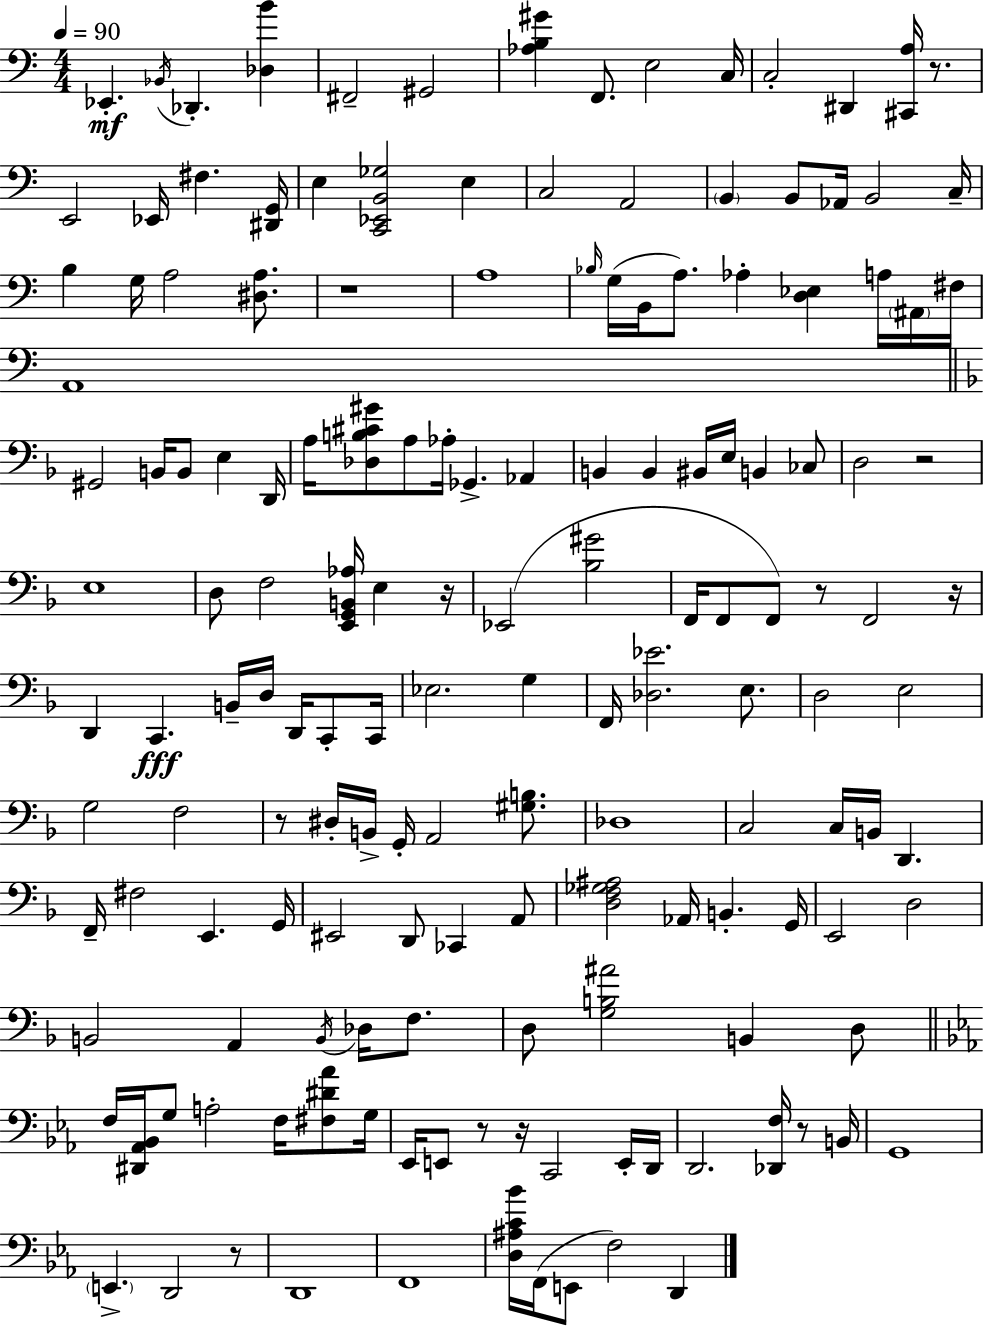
Eb2/q. {Bb2/s} Db2/q. [Db3,B4]/q F#2/h G#2/h [Ab3,B3,G#4]/q F2/e. E3/h C3/s C3/h D#2/q [C#2,A3]/s R/e. E2/h Eb2/s F#3/q. [D#2,G2]/s E3/q [C2,Eb2,B2,Gb3]/h E3/q C3/h A2/h B2/q B2/e Ab2/s B2/h C3/s B3/q G3/s A3/h [D#3,A3]/e. R/w A3/w {Bb3/s} G3/s B2/s A3/e. Ab3/q [D3,Eb3]/q A3/s A#2/s F#3/s A2/w G#2/h B2/s B2/e E3/q D2/s A3/s [Db3,B3,C#4,G#4]/e A3/e Ab3/s Gb2/q. Ab2/q B2/q B2/q B#2/s E3/s B2/q Cb3/e D3/h R/h E3/w D3/e F3/h [E2,G2,B2,Ab3]/s E3/q R/s Eb2/h [Bb3,G#4]/h F2/s F2/e F2/e R/e F2/h R/s D2/q C2/q. B2/s D3/s D2/s C2/e C2/s Eb3/h. G3/q F2/s [Db3,Eb4]/h. E3/e. D3/h E3/h G3/h F3/h R/e D#3/s B2/s G2/s A2/h [G#3,B3]/e. Db3/w C3/h C3/s B2/s D2/q. F2/s F#3/h E2/q. G2/s E#2/h D2/e Cb2/q A2/e [D3,F3,Gb3,A#3]/h Ab2/s B2/q. G2/s E2/h D3/h B2/h A2/q {B2/s} Db3/s F3/e. D3/e [G3,B3,A#4]/h B2/q D3/e F3/s [D#2,Ab2,Bb2]/s G3/e A3/h F3/s [F#3,D#4,Ab4]/e G3/s Eb2/s E2/e R/e R/s C2/h E2/s D2/s D2/h. [Db2,F3]/s R/e B2/s G2/w E2/q. D2/h R/e D2/w F2/w [D3,A#3,C4,Bb4]/s F2/s E2/e F3/h D2/q